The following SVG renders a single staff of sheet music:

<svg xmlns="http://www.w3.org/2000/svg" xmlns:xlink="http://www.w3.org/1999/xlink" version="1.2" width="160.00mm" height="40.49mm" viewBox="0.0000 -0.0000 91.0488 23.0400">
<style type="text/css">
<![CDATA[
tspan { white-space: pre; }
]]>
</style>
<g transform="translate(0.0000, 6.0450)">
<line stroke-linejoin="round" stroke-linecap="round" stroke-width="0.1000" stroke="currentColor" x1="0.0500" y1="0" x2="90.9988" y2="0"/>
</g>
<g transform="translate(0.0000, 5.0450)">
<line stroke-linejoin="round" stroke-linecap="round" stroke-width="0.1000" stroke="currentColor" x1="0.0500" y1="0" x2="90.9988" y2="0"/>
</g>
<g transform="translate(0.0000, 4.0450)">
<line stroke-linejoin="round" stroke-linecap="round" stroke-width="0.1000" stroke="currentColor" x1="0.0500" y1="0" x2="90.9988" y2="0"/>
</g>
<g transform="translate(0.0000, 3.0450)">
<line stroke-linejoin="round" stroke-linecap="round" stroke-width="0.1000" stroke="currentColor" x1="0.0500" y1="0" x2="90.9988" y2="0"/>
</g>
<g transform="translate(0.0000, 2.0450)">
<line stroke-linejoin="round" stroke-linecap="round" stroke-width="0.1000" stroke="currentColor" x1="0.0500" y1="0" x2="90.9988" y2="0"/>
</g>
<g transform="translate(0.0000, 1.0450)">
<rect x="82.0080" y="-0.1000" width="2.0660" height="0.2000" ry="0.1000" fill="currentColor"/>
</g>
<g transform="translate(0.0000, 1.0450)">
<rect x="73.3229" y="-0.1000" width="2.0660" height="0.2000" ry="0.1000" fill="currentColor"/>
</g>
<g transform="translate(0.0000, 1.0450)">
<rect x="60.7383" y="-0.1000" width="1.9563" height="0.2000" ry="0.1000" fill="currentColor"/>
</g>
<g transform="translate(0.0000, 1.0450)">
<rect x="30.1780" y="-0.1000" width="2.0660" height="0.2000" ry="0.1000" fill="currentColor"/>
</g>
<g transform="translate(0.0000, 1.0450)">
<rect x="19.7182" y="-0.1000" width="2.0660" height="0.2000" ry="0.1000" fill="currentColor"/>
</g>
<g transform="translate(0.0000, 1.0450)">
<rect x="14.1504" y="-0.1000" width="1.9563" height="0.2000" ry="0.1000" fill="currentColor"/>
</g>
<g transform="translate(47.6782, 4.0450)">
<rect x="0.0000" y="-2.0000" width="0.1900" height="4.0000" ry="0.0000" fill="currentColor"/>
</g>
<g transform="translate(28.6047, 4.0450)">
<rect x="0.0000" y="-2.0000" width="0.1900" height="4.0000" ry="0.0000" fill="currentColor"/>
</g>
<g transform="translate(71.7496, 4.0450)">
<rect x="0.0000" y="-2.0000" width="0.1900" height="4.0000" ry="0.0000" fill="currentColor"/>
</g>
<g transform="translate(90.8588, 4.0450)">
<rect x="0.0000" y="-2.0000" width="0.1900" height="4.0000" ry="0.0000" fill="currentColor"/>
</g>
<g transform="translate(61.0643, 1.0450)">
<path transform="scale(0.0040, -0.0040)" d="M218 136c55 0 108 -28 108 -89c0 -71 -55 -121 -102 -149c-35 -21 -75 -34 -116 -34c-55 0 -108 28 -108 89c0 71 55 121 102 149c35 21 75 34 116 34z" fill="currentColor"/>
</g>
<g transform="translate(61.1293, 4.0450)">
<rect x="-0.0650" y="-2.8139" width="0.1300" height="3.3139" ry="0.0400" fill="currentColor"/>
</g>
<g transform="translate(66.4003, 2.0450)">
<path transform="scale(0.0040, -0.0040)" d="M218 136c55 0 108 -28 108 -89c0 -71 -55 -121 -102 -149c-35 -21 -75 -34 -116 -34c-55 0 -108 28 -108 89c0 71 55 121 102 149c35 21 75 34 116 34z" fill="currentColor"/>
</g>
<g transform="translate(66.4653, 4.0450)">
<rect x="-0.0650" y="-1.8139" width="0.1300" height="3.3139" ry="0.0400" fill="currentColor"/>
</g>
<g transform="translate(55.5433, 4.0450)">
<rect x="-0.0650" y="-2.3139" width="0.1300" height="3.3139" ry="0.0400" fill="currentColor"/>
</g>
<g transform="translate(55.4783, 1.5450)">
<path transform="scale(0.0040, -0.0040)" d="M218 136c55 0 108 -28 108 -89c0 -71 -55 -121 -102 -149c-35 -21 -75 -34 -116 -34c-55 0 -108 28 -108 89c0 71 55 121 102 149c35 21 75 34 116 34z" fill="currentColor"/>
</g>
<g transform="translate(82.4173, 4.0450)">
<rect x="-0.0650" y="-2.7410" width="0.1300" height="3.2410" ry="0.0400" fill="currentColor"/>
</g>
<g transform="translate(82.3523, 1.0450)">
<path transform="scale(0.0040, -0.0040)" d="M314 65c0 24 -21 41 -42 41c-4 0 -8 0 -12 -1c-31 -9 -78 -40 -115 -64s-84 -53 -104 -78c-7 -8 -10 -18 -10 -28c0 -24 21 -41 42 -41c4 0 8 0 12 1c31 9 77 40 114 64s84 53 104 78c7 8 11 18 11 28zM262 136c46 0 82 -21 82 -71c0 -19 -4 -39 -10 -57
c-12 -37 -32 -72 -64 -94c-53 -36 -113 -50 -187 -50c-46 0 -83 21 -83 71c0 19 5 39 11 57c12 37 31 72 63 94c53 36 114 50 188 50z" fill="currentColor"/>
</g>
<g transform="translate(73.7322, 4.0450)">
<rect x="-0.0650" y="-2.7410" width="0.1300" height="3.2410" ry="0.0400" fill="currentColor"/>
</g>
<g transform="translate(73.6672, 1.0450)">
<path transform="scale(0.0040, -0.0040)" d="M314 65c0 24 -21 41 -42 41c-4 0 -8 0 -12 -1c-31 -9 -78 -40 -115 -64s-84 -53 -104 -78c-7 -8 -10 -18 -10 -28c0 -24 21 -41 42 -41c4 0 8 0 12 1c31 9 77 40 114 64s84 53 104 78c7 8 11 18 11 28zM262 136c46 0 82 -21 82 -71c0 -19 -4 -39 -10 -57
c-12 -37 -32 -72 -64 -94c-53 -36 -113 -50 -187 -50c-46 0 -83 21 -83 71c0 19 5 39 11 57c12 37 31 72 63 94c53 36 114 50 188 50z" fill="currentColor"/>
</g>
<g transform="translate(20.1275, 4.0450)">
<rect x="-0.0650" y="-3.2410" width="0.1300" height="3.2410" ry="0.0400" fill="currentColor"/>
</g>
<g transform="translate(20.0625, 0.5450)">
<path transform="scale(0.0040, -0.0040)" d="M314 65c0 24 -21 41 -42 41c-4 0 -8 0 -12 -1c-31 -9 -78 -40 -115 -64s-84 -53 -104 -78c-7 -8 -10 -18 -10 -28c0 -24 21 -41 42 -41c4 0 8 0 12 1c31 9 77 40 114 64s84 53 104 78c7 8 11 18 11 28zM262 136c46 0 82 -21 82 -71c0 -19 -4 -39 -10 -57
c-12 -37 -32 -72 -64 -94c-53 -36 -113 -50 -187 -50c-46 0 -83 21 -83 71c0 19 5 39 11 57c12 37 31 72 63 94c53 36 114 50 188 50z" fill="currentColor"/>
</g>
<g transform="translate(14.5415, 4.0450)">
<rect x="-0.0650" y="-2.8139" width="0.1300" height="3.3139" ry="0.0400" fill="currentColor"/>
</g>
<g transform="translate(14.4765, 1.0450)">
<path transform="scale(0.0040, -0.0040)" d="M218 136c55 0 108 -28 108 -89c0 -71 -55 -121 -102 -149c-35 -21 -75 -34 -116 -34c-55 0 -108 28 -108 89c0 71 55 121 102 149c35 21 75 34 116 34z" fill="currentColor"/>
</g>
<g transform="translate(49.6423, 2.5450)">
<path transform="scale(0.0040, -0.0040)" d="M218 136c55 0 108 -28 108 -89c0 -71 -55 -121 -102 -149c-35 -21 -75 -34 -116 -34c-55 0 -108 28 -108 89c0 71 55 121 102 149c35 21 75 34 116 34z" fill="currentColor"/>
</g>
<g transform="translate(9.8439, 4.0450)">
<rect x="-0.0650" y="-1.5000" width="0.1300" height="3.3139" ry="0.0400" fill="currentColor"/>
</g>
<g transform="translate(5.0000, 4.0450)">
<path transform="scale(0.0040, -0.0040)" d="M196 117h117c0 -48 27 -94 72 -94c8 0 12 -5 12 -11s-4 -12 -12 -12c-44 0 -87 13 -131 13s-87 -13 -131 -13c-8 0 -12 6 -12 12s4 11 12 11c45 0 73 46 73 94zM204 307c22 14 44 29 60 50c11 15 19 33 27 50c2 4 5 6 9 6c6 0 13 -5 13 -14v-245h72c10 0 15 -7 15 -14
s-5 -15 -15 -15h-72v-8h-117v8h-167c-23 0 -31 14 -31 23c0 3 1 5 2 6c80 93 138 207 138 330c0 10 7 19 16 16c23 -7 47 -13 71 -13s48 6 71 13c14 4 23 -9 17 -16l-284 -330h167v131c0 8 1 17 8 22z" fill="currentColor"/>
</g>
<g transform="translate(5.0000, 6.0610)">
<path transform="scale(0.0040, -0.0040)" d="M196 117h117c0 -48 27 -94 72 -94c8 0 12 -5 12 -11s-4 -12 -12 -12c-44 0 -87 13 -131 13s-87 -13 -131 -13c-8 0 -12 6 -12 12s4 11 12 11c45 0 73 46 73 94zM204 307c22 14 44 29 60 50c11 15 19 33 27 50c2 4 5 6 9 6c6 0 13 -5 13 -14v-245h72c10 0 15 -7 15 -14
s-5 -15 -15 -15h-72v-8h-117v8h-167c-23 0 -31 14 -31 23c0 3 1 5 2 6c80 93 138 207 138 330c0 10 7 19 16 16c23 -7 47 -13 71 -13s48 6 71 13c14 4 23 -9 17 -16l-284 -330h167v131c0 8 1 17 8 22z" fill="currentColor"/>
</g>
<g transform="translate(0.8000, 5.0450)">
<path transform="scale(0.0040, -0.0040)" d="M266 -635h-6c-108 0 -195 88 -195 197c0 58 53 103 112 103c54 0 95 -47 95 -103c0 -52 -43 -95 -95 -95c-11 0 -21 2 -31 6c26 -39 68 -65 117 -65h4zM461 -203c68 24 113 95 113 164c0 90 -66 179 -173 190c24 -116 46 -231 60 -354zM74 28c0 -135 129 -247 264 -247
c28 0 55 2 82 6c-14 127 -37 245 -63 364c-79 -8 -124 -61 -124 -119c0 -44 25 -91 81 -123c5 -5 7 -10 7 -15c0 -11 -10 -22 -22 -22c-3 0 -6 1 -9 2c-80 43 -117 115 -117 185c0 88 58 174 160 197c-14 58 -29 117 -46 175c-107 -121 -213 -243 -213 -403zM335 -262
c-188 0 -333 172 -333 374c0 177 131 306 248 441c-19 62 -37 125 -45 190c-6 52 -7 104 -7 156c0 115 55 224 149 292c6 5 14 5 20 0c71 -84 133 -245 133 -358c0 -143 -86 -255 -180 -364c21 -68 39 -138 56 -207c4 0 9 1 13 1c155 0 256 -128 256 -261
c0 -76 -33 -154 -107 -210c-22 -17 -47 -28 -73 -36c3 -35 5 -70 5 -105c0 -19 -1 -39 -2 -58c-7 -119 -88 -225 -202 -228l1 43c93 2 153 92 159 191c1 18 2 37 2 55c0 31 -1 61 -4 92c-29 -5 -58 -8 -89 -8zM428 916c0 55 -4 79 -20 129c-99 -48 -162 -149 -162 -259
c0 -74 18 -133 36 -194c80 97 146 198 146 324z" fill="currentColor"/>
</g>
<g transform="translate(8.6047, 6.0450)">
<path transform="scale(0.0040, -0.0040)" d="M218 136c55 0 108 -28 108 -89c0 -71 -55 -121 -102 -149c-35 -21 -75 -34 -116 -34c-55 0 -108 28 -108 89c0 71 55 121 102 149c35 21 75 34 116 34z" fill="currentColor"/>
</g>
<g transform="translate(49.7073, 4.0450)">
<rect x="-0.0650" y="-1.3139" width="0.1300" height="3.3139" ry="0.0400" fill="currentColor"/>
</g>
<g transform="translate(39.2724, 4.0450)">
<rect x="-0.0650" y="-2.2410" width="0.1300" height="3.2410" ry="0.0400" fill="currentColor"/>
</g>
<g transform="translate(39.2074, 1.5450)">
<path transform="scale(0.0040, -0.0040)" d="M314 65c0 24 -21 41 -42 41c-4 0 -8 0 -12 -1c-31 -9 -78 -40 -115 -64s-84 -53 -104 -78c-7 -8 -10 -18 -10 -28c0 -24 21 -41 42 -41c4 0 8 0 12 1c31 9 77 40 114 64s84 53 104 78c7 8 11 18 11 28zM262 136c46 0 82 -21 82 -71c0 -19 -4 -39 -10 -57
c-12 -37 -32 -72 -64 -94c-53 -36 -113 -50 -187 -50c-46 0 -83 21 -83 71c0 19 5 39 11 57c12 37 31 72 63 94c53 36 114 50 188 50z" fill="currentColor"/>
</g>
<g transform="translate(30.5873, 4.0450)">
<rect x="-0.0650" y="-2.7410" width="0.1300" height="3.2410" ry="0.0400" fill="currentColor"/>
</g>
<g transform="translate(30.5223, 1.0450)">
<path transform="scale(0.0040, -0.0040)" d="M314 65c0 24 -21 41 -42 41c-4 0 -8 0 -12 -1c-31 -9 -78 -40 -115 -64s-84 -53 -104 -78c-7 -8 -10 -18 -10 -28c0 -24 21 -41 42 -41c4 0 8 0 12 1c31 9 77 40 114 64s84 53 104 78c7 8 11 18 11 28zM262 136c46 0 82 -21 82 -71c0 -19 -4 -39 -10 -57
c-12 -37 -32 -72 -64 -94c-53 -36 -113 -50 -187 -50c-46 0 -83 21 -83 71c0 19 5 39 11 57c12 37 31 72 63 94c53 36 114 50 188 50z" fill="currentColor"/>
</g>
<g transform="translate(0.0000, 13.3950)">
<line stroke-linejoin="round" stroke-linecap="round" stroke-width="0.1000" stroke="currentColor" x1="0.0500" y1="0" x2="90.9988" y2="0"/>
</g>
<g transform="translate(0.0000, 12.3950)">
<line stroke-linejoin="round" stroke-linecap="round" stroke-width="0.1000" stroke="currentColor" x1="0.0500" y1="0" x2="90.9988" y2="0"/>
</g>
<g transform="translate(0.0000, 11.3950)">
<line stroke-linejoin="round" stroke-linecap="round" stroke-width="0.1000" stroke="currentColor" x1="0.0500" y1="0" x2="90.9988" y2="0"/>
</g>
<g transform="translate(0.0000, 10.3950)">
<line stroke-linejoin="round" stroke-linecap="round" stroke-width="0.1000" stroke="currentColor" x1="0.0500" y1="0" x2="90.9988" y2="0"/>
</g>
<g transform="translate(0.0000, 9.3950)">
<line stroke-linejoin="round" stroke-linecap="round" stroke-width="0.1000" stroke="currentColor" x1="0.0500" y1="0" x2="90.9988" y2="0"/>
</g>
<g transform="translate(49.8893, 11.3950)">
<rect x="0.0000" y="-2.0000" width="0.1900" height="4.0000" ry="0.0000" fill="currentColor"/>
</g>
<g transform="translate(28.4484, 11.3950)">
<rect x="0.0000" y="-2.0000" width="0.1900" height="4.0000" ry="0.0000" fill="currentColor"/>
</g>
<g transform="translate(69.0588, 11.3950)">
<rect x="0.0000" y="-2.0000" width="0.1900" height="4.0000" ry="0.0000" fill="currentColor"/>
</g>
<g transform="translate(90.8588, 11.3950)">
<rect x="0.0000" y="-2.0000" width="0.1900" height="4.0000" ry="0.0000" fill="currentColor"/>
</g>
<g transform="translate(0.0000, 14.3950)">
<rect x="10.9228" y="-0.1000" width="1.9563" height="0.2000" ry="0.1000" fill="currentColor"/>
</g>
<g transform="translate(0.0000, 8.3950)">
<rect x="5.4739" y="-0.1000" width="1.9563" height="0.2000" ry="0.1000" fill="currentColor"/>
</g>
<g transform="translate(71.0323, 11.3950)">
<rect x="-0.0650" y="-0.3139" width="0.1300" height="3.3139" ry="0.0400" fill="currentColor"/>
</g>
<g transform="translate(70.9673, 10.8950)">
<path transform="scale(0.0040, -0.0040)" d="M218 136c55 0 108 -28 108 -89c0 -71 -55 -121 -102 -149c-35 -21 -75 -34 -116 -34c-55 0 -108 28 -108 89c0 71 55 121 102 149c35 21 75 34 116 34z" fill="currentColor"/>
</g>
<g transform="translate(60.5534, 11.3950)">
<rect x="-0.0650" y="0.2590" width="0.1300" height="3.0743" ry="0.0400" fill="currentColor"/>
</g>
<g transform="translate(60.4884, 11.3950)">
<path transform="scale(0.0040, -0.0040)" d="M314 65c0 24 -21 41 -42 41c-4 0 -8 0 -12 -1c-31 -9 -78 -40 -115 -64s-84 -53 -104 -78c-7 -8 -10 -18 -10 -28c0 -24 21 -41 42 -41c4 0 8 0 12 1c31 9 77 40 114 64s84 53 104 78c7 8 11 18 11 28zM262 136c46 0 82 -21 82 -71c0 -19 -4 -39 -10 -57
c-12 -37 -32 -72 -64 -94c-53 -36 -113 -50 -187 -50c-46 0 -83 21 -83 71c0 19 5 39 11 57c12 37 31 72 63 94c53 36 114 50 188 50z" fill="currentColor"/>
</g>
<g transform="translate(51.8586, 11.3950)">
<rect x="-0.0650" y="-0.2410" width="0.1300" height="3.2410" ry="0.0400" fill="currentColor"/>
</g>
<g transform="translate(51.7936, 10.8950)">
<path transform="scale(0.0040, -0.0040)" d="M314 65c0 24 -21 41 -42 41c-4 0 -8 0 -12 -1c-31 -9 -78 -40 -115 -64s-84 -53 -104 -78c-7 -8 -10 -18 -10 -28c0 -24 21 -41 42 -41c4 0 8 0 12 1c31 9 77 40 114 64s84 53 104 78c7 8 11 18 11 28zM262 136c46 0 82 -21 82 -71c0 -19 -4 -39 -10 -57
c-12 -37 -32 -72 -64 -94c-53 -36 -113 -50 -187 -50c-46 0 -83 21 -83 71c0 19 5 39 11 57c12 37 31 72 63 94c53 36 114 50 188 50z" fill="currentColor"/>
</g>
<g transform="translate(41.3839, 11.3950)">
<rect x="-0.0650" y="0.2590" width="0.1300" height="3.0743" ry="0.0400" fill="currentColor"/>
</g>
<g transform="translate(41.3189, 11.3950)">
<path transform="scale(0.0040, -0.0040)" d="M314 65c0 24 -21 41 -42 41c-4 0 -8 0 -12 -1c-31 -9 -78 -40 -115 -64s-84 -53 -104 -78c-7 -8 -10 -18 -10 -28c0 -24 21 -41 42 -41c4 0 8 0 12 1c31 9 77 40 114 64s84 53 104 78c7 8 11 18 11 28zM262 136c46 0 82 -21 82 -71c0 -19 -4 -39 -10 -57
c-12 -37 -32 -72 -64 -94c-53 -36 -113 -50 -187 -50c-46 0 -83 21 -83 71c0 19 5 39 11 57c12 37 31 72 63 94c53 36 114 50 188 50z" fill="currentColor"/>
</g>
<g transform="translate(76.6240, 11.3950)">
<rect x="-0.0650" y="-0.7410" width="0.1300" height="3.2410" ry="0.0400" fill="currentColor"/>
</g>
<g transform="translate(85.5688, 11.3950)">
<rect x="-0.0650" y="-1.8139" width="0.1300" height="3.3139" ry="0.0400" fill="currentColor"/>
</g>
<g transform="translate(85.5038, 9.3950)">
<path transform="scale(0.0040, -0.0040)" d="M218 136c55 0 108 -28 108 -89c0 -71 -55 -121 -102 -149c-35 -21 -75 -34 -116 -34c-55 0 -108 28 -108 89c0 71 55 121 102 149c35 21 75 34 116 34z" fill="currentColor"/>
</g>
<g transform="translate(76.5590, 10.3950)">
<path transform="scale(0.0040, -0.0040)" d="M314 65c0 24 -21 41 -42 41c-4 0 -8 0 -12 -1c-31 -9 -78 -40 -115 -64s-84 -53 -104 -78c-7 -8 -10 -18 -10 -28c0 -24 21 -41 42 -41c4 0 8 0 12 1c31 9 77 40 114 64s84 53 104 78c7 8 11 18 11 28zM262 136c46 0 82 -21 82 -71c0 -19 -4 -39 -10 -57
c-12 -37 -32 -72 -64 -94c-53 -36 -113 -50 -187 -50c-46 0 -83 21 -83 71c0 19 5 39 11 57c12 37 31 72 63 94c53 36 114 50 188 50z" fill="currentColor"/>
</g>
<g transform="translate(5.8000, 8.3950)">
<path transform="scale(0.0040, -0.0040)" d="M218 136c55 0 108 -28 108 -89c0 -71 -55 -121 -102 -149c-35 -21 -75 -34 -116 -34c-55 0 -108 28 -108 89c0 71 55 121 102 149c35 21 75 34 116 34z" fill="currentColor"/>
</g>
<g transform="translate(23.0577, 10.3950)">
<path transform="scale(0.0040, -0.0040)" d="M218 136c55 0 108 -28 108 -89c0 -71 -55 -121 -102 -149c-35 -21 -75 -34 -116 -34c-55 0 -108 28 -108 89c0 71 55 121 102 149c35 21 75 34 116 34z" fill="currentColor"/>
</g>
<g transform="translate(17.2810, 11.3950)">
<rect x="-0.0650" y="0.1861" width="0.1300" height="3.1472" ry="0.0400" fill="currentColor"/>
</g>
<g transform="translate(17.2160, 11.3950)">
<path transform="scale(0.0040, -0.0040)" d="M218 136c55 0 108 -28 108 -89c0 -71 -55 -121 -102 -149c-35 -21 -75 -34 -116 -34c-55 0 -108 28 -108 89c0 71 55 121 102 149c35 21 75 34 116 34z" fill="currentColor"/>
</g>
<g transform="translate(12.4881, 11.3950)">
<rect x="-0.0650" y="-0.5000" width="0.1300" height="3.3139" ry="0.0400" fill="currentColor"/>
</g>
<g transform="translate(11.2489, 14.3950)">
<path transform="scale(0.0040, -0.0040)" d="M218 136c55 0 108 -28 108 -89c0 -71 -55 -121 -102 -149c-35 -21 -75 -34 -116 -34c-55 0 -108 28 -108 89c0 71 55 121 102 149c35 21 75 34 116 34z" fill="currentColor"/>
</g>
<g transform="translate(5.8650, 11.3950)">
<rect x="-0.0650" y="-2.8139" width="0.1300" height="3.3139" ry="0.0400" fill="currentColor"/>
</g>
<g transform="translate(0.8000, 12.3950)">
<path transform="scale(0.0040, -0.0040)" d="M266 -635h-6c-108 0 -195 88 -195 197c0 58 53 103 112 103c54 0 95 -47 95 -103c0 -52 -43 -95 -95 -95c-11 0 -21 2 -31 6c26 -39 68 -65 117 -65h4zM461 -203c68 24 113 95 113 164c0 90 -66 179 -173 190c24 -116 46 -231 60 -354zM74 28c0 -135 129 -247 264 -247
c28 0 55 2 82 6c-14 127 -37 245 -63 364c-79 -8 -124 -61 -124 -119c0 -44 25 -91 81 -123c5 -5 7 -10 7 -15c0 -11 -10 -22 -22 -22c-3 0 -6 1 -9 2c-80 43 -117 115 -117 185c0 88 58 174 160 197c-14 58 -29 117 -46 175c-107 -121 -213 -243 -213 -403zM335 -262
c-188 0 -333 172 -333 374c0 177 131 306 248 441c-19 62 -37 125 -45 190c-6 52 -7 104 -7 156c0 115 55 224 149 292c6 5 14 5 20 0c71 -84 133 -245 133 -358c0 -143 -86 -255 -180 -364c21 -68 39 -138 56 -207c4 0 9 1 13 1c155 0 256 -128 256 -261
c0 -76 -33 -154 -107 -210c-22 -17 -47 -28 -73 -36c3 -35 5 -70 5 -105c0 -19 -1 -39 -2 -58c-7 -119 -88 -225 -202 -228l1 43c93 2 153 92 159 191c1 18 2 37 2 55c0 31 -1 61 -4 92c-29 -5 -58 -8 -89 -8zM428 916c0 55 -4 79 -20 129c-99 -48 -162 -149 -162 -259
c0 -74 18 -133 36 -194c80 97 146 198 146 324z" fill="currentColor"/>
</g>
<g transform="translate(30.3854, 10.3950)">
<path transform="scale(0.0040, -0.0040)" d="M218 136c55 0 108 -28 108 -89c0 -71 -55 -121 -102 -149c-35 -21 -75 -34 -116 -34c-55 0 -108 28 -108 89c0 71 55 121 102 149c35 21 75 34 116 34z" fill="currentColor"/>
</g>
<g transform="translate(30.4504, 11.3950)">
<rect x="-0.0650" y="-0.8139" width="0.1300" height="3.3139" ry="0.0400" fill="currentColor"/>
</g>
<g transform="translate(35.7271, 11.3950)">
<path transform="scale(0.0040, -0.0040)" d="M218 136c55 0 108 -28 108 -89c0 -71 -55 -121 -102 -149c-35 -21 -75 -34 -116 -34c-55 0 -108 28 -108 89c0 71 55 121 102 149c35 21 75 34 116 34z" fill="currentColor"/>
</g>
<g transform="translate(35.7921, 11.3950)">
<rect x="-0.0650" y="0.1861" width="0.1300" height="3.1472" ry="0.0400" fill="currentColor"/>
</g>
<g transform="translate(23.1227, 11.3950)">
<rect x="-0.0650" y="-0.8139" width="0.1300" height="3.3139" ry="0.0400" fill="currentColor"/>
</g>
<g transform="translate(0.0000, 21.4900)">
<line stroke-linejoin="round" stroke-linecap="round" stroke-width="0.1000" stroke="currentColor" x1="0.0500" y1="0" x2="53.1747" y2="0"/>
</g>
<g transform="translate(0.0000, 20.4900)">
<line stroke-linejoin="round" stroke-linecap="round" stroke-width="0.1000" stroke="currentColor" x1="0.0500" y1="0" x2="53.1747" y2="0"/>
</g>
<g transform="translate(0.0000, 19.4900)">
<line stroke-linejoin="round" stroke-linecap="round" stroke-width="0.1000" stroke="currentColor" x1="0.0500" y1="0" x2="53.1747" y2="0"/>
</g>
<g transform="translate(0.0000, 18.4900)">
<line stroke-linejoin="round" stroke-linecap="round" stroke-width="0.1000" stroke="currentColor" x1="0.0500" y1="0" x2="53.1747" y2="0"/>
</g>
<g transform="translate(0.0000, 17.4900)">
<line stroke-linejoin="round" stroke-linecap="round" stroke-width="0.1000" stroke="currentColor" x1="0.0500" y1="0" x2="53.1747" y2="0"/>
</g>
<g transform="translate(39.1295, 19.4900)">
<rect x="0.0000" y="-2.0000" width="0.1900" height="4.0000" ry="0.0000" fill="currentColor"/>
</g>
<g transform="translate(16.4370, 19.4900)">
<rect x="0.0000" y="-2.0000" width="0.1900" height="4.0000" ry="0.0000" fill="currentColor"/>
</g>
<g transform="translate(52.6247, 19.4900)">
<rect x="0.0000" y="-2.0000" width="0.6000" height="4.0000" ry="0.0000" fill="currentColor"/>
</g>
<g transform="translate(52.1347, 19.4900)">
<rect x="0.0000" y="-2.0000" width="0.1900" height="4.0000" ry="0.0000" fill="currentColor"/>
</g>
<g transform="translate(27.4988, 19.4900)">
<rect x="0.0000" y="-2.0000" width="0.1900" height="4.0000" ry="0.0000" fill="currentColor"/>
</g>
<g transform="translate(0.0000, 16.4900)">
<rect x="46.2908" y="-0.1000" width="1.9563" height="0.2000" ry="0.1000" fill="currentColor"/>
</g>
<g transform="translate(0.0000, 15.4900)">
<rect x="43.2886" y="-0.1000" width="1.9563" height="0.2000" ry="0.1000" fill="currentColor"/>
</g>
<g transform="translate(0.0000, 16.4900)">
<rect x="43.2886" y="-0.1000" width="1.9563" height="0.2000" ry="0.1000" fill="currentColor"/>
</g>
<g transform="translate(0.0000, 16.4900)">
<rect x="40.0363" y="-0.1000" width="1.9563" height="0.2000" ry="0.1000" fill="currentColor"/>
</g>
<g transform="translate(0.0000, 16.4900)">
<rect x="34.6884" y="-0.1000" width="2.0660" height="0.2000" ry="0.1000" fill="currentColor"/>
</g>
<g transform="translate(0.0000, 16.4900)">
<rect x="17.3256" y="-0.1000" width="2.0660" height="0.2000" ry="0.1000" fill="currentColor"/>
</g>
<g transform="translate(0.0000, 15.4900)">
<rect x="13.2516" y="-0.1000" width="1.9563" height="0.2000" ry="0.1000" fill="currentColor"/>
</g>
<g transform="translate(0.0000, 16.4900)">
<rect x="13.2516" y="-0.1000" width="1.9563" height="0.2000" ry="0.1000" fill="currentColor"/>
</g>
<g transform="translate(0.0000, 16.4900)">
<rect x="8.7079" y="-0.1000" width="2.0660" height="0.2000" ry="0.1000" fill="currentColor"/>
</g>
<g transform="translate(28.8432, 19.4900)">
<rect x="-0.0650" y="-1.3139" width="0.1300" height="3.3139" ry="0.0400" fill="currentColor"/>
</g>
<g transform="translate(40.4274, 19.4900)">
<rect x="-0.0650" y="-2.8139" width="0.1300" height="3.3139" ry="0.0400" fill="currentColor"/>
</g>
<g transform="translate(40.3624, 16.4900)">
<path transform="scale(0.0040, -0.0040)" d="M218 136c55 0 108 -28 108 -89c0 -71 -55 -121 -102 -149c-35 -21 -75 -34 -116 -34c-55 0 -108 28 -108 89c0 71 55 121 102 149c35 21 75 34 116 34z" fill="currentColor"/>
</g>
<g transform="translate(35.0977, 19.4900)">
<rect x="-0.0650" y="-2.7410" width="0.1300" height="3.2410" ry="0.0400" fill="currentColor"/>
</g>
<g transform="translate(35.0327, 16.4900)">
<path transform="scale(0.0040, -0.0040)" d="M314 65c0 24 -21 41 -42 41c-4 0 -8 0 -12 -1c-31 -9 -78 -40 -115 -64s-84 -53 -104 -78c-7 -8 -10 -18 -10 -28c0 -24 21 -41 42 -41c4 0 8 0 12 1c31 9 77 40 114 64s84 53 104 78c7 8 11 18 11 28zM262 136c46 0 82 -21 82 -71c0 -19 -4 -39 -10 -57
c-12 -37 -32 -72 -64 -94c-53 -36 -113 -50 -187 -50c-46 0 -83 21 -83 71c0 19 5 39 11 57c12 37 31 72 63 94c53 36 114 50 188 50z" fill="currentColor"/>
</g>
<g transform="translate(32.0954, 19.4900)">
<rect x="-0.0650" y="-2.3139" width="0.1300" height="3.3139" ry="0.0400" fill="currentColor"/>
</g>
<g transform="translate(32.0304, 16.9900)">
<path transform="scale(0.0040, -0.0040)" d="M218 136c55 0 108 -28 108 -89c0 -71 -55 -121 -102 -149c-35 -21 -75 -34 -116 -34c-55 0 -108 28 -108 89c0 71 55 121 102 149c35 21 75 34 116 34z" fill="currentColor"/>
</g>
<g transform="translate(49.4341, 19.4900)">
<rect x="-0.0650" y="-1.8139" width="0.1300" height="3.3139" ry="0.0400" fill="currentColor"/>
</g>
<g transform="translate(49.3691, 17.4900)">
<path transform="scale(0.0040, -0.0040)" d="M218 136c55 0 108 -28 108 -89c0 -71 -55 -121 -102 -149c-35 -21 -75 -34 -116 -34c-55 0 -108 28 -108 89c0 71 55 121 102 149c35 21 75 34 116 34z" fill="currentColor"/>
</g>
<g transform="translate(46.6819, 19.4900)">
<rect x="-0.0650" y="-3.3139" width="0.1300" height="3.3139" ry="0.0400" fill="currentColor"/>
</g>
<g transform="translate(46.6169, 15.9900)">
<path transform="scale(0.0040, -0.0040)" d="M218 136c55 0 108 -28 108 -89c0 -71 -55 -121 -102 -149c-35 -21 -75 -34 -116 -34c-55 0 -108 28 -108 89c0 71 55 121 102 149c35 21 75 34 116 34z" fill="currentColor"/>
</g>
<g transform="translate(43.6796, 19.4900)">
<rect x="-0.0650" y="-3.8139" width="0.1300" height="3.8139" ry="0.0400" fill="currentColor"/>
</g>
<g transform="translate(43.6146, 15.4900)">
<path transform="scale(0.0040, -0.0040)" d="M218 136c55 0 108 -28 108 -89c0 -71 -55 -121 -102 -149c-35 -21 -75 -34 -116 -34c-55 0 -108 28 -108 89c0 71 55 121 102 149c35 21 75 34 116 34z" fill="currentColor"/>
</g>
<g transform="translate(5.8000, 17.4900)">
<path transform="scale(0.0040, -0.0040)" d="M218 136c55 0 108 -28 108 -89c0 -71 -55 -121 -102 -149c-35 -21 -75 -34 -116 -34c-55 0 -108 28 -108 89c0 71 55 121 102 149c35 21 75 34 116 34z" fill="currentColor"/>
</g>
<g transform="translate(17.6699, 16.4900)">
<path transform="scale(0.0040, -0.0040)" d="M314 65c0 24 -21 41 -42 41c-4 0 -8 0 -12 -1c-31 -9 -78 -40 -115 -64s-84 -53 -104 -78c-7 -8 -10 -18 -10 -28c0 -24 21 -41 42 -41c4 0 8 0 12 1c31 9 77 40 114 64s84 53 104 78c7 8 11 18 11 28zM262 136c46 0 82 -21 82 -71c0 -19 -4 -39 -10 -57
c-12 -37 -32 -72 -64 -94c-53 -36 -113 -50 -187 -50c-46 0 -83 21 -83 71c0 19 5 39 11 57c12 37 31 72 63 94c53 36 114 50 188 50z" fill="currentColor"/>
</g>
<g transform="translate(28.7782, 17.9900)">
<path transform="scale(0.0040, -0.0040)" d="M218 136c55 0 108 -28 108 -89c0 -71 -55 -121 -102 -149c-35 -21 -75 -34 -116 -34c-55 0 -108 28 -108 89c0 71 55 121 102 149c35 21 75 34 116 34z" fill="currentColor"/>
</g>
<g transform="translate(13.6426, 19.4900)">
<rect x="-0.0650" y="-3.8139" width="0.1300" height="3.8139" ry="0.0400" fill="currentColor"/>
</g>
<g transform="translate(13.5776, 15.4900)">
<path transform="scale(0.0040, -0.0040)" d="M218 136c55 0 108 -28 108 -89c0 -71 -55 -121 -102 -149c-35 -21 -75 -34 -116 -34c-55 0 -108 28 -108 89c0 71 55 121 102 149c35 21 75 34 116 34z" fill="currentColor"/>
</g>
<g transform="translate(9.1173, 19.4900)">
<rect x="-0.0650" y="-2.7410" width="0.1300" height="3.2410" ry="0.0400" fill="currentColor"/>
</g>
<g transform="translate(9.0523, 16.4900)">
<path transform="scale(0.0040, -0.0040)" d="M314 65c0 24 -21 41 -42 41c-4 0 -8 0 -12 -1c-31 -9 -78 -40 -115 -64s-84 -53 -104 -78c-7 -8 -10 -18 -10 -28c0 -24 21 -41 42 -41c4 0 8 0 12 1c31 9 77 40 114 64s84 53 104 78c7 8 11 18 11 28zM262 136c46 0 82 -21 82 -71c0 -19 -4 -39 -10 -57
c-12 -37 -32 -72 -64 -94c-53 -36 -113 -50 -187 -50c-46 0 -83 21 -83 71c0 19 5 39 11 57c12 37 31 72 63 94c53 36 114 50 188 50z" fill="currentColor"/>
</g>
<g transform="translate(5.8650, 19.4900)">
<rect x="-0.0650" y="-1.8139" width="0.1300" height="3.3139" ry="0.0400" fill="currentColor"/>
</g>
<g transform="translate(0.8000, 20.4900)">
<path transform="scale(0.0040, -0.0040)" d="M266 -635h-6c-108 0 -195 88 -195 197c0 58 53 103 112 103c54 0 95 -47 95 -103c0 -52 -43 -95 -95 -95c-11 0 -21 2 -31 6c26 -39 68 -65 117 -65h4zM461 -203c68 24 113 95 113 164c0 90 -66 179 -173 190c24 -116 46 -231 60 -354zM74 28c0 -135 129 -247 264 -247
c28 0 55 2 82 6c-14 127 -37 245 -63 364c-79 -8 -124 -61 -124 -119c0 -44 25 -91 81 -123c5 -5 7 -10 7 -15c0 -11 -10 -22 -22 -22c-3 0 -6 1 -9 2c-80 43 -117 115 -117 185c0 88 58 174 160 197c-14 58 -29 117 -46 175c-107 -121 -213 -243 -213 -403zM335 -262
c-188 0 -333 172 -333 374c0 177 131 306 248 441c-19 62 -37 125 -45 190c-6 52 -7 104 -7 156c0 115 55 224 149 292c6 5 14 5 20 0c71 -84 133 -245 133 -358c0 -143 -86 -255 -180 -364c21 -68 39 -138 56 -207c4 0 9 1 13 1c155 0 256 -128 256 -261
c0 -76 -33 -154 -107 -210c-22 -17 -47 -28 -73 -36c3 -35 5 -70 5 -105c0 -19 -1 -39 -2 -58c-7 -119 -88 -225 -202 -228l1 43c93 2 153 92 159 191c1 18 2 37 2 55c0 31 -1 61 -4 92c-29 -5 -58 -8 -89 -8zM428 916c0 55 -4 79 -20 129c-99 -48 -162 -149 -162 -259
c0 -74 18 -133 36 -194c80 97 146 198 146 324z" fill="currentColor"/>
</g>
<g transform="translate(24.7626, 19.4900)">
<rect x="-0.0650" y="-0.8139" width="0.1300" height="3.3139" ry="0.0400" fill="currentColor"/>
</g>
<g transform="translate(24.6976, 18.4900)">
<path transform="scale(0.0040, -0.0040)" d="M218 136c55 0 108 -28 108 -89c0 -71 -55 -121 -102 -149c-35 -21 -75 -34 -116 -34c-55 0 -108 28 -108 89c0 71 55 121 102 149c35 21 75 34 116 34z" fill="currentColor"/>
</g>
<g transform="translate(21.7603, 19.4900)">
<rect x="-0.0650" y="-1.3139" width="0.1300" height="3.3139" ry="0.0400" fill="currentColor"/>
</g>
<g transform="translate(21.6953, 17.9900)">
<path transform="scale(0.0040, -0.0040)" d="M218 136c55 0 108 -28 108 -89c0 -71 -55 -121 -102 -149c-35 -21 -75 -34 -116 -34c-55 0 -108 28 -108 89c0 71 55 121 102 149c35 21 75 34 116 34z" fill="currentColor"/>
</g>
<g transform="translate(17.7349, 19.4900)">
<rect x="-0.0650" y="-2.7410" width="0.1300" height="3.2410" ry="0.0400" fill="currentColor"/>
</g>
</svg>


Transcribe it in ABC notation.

X:1
T:
M:4/4
L:1/8
K:C
E2 a2 b4 | a4 g4 | e2 g2 a2 f2 | a4 a4 |
a2 C2 B2 d2 | d2 B2 B4 | c4 B4 | c2 d4 f2 |
f2 a4 c'2 | a4 e2 d2 | e2 g2 a4 | a2 c'2 b2 f2 |]